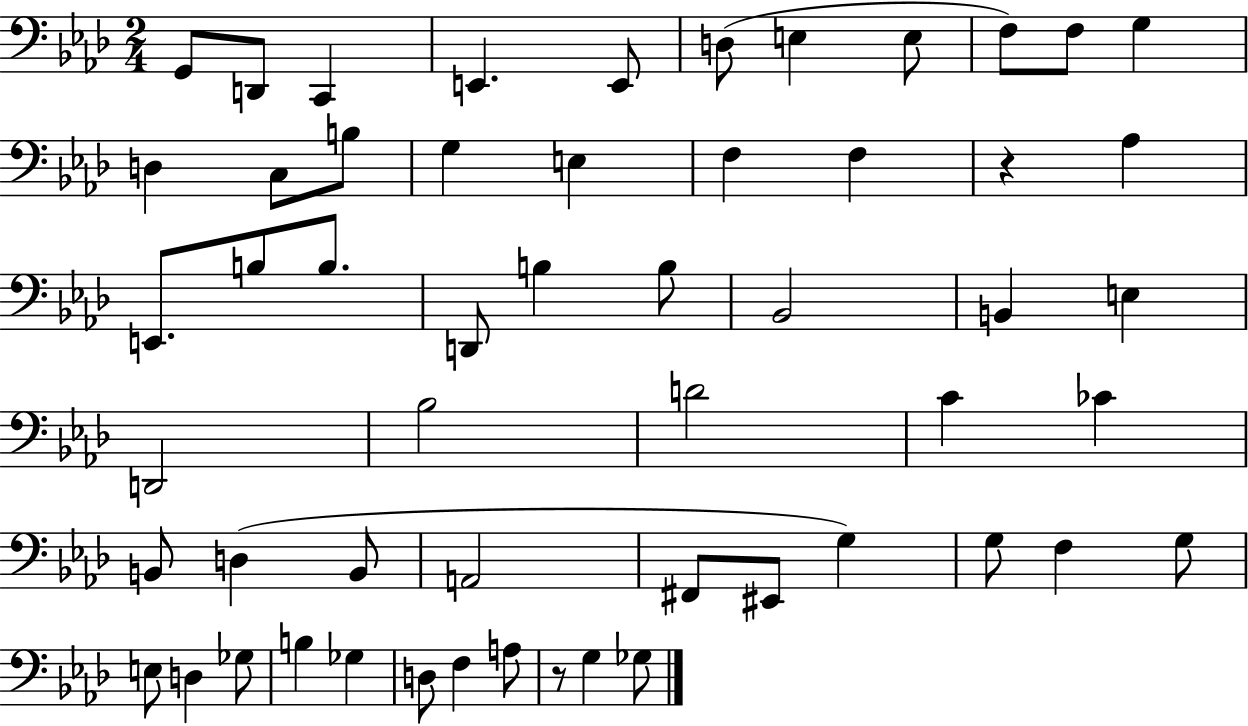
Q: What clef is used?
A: bass